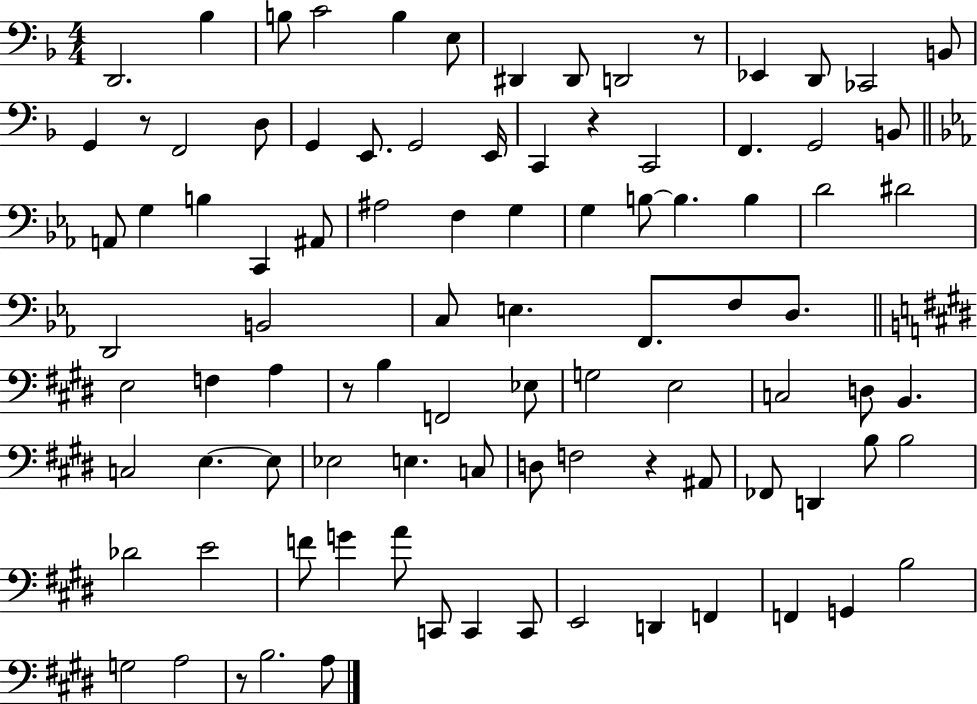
{
  \clef bass
  \numericTimeSignature
  \time 4/4
  \key f \major
  d,2. bes4 | b8 c'2 b4 e8 | dis,4 dis,8 d,2 r8 | ees,4 d,8 ces,2 b,8 | \break g,4 r8 f,2 d8 | g,4 e,8. g,2 e,16 | c,4 r4 c,2 | f,4. g,2 b,8 | \break \bar "||" \break \key ees \major a,8 g4 b4 c,4 ais,8 | ais2 f4 g4 | g4 b8~ b4. b4 | d'2 dis'2 | \break d,2 b,2 | c8 e4. f,8. f8 d8. | \bar "||" \break \key e \major e2 f4 a4 | r8 b4 f,2 ees8 | g2 e2 | c2 d8 b,4. | \break c2 e4.~ e8 | ees2 e4. c8 | d8 f2 r4 ais,8 | fes,8 d,4 b8 b2 | \break des'2 e'2 | f'8 g'4 a'8 c,8 c,4 c,8 | e,2 d,4 f,4 | f,4 g,4 b2 | \break g2 a2 | r8 b2. a8 | \bar "|."
}